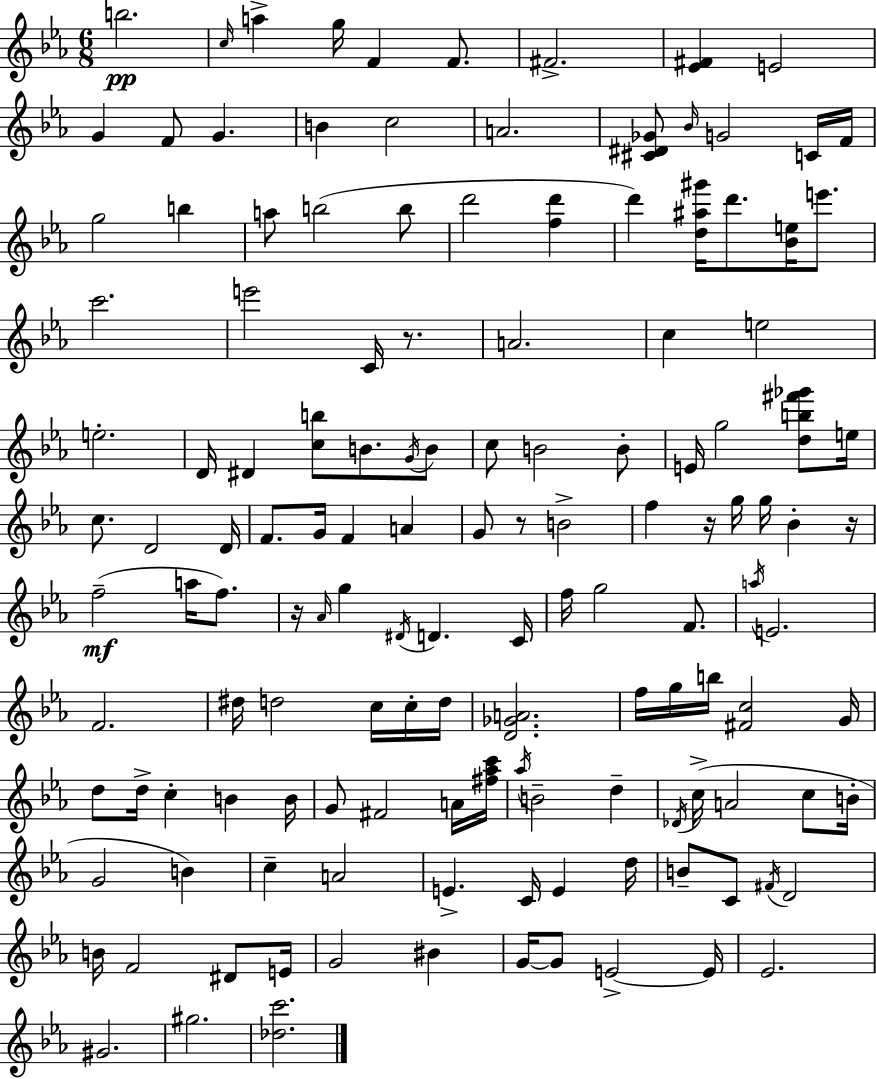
{
  \clef treble
  \numericTimeSignature
  \time 6/8
  \key ees \major
  b''2.\pp | \grace { c''16 } a''4-> g''16 f'4 f'8. | fis'2.-> | <ees' fis'>4 e'2 | \break g'4 f'8 g'4. | b'4 c''2 | a'2. | <cis' dis' ges'>8 \grace { bes'16 } g'2 c'16 f'16 | \break g''2 b''4 | a''8 b''2( b''8 | d'''2 <f'' d'''>4 | d'''4) <d'' ais'' gis'''>16 d'''8. <bes' e''>16 e'''8. | \break c'''2. | e'''2 c'16 r8. | a'2. | c''4 e''2 | \break e''2.-. | d'16 dis'4 <c'' b''>8 b'8. \acciaccatura { g'16 } b'8 | c''8 b'2 b'8-. | e'16 g''2 <d'' b'' fis''' ges'''>8 e''16 | \break c''8. d'2 d'16 | f'8. g'16 f'4 a'4 | g'8 r8 b'2-> | f''4 r16 g''16 g''16 bes'4-. r16 | \break f''2--(\mf a''16 f''8.) | r16 \grace { aes'16 } g''4 \acciaccatura { dis'16 } d'4. c'16 | f''16 g''2 f'8. | \acciaccatura { a''16 } e'2. | \break f'2. | dis''16 d''2 c''16 c''16-. d''16 | <d' ges' a'>2. | f''16 g''16 b''16 <fis' c''>2 g'16 | \break d''8 d''16-> c''4-. b'4 b'16 | g'8 fis'2 a'16 <fis'' aes'' c'''>16 | \acciaccatura { aes''16 } b'2-- d''4-- | \acciaccatura { des'16 } c''16->( a'2 c''8 b'16-. | \break g'2 b'4) | c''4-- a'2 | e'4.-> c'16 e'4 d''16 | b'8-- c'8 \acciaccatura { fis'16 } d'2 | \break b'16 f'2 dis'8 e'16 | g'2 bis'4 | g'16~ g'8 e'2->~ e'16 | ees'2. | \break gis'2. | gis''2. | <des'' c'''>2. | \bar "|."
}